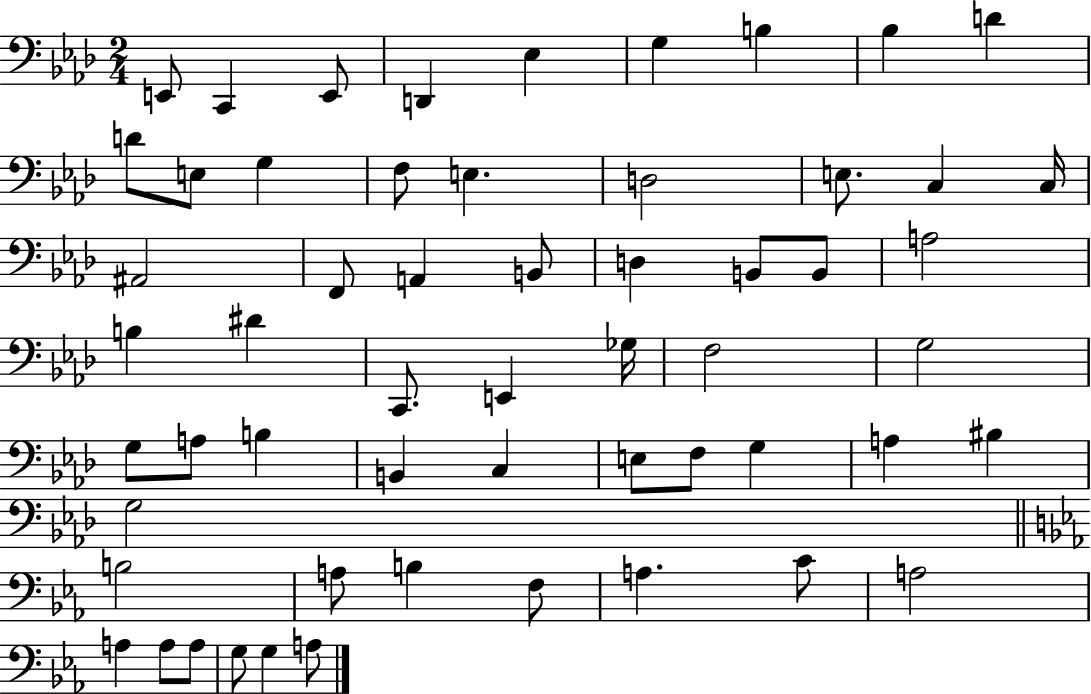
{
  \clef bass
  \numericTimeSignature
  \time 2/4
  \key aes \major
  e,8 c,4 e,8 | d,4 ees4 | g4 b4 | bes4 d'4 | \break d'8 e8 g4 | f8 e4. | d2 | e8. c4 c16 | \break ais,2 | f,8 a,4 b,8 | d4 b,8 b,8 | a2 | \break b4 dis'4 | c,8. e,4 ges16 | f2 | g2 | \break g8 a8 b4 | b,4 c4 | e8 f8 g4 | a4 bis4 | \break g2 | \bar "||" \break \key ees \major b2 | a8 b4 f8 | a4. c'8 | a2 | \break a4 a8 a8 | g8 g4 a8 | \bar "|."
}